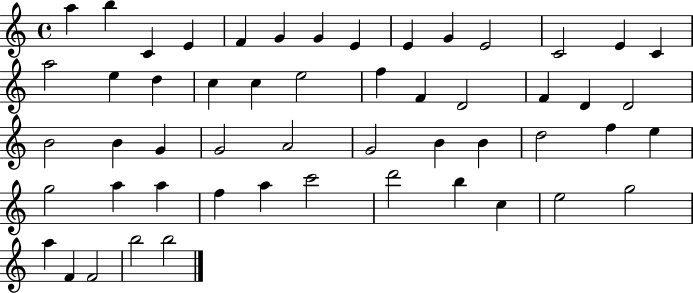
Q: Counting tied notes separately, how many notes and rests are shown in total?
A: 53